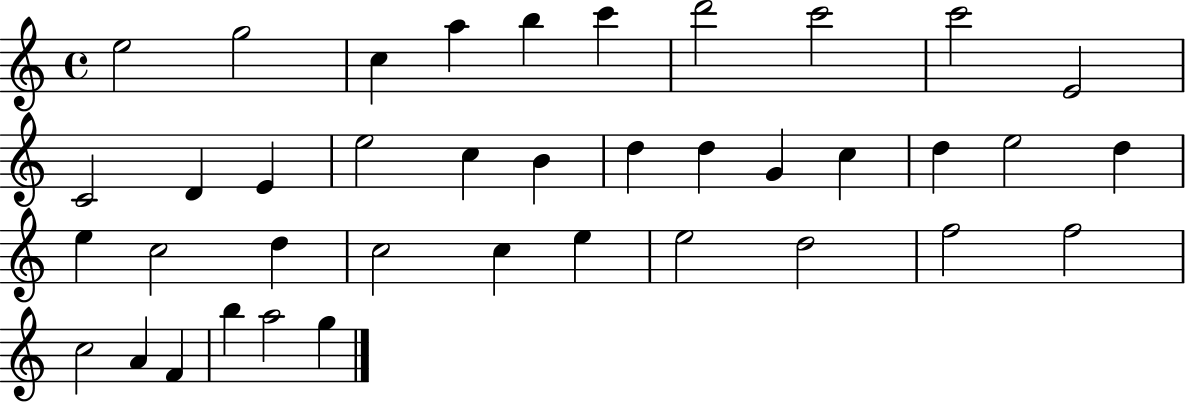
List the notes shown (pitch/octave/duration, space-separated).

E5/h G5/h C5/q A5/q B5/q C6/q D6/h C6/h C6/h E4/h C4/h D4/q E4/q E5/h C5/q B4/q D5/q D5/q G4/q C5/q D5/q E5/h D5/q E5/q C5/h D5/q C5/h C5/q E5/q E5/h D5/h F5/h F5/h C5/h A4/q F4/q B5/q A5/h G5/q